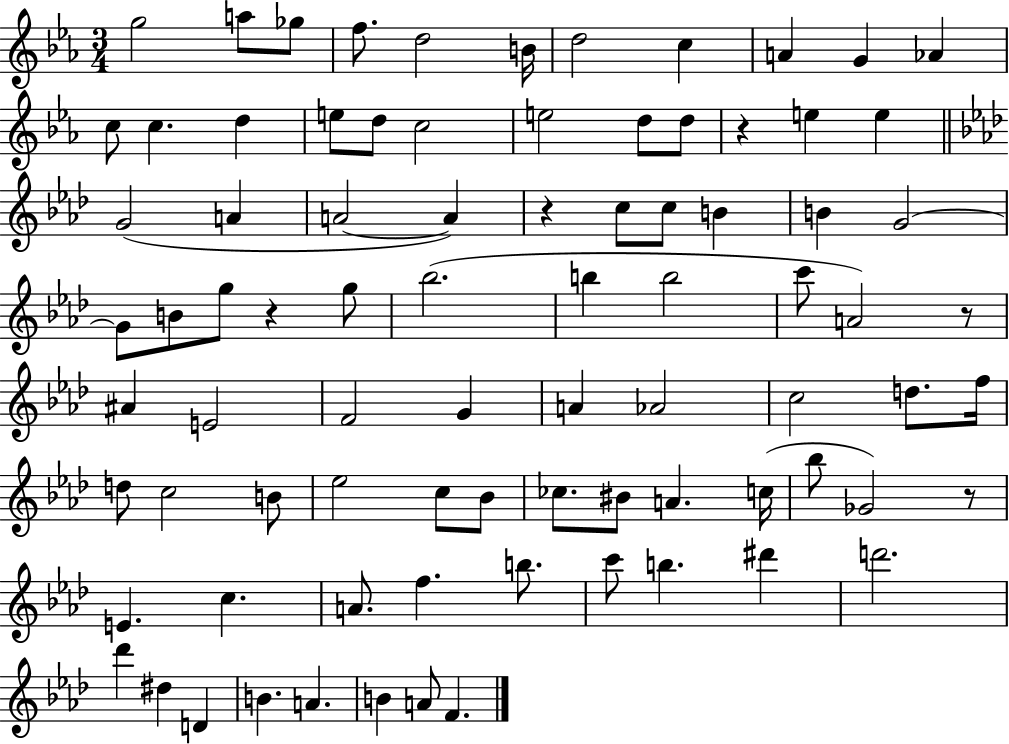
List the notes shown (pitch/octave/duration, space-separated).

G5/h A5/e Gb5/e F5/e. D5/h B4/s D5/h C5/q A4/q G4/q Ab4/q C5/e C5/q. D5/q E5/e D5/e C5/h E5/h D5/e D5/e R/q E5/q E5/q G4/h A4/q A4/h A4/q R/q C5/e C5/e B4/q B4/q G4/h G4/e B4/e G5/e R/q G5/e Bb5/h. B5/q B5/h C6/e A4/h R/e A#4/q E4/h F4/h G4/q A4/q Ab4/h C5/h D5/e. F5/s D5/e C5/h B4/e Eb5/h C5/e Bb4/e Cb5/e. B#4/e A4/q. C5/s Bb5/e Gb4/h R/e E4/q. C5/q. A4/e. F5/q. B5/e. C6/e B5/q. D#6/q D6/h. Db6/q D#5/q D4/q B4/q. A4/q. B4/q A4/e F4/q.